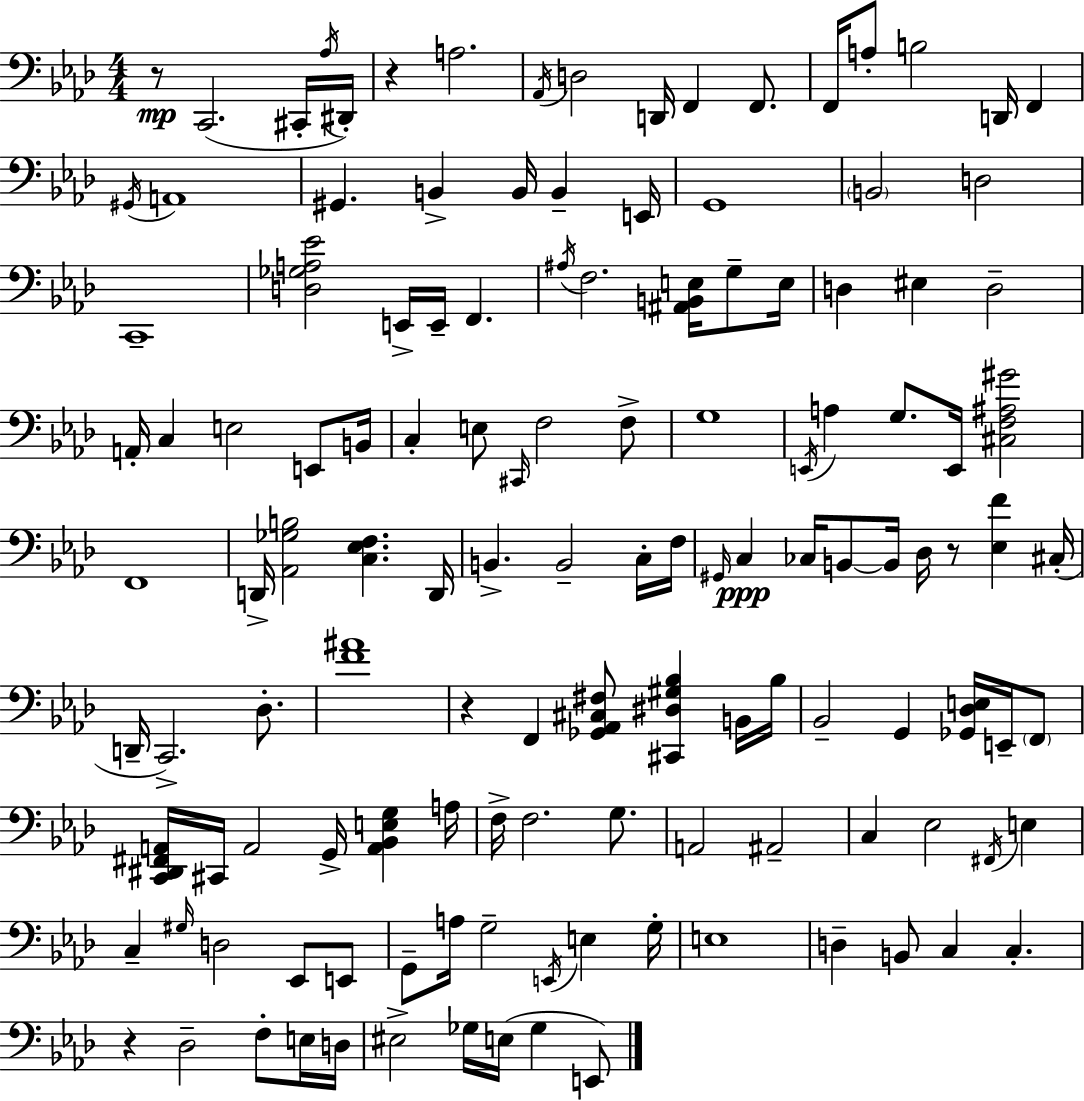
R/e C2/h. C#2/s {Ab3/s} D#2/s R/q A3/h. {Ab2/s} D3/h D2/s F2/q F2/e. F2/s A3/e B3/h D2/s F2/q {G#2/s} A2/w G#2/q. B2/q B2/s B2/q E2/s G2/w B2/h D3/h C2/w [D3,Gb3,A3,Eb4]/h E2/s E2/s F2/q. {A#3/s} F3/h. [A#2,B2,E3]/s G3/e E3/s D3/q E#3/q D3/h A2/s C3/q E3/h E2/e B2/s C3/q E3/e {C#2/s} F3/h F3/e G3/w {E2/s} A3/q G3/e. E2/s [C#3,F3,A#3,G#4]/h F2/w D2/s [Ab2,Gb3,B3]/h [C3,Eb3,F3]/q. D2/s B2/q. B2/h C3/s F3/s {G#2/s} C3/q Cb3/s B2/e B2/s Db3/s R/e [Eb3,F4]/q C#3/s D2/s C2/h. Db3/e. [F4,A#4]/w R/q F2/q [Gb2,Ab2,C#3,F#3]/e [C#2,D#3,G#3,Bb3]/q B2/s Bb3/s Bb2/h G2/q [Gb2,Db3,E3]/s E2/s F2/e [C2,D#2,F#2,A2]/s C#2/s A2/h G2/s [A2,Bb2,E3,G3]/q A3/s F3/s F3/h. G3/e. A2/h A#2/h C3/q Eb3/h {F#2/s} E3/q C3/q {G#3/s} D3/h Eb2/e E2/e G2/e A3/s G3/h {E2/s} E3/q G3/s E3/w D3/q B2/e C3/q C3/q. R/q Db3/h F3/e E3/s D3/s E#3/h Gb3/s E3/s Gb3/q E2/e